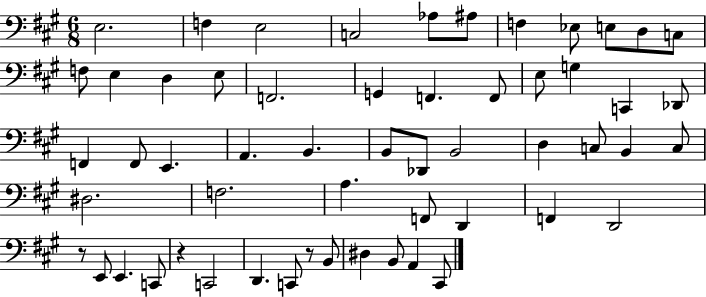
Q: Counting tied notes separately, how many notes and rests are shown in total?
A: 56